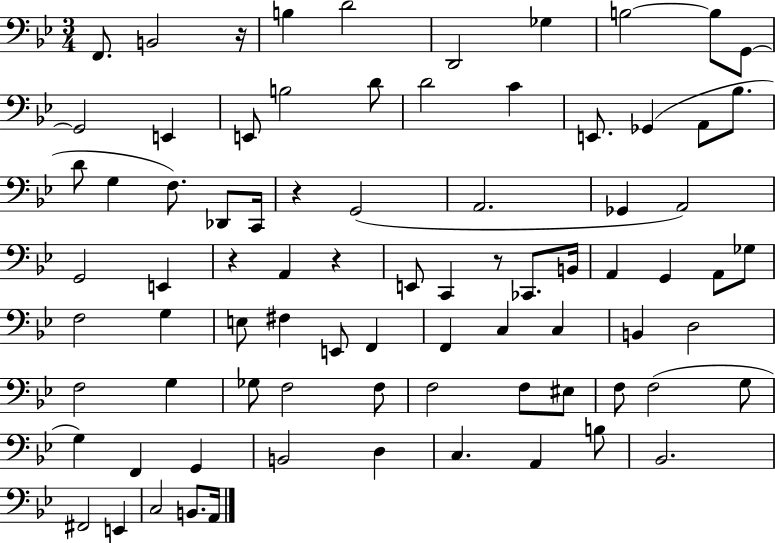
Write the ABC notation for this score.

X:1
T:
M:3/4
L:1/8
K:Bb clef=bass
F,,3/2 =B,,4 z/2 | =B,2 D4 | D,,4 _G,2 | =B,4- =B, G,,- |
G,,4 =E,,2 | =E,, =B,4 D | D4 C2 | =E,,3/2 (_G,,2 A,, B,3/2 |
D G,2 F,3/2) _D,, C,,/2 | z2 (G,,4 | A,,6 | _G,,2 A,,4) |
G,,4 =E,,2 | z2 A,,2 z2 | =E,, C,,2 z _C,,3/2 =B,,/2 | A,,2 G,,2 A,, _G, |
F,4 G,2 | =E, ^F,2 =E,, =F,,2 | F,,2 C,2 C,2 | =B,,2 D,4 |
F,4 G,2 | _G, F,4 F, | F,4 F, ^E, | F, (F,4 G, |
G,2) F,,2 G,,2 | =B,,4 D,2 | C,3 A,,2 =B, | B,,6 |
^F,,4 =E,,2 | C,4 =B,,3/2 A,,/2 |]